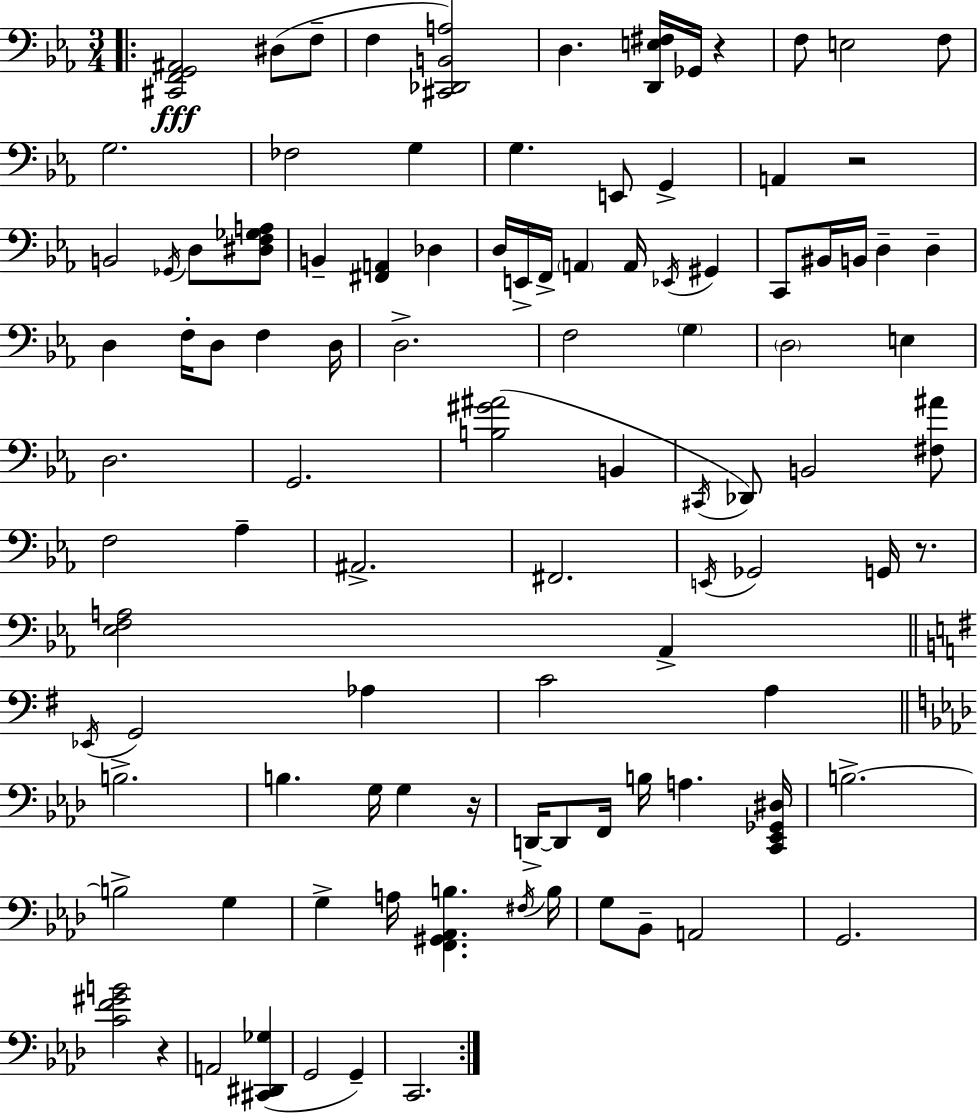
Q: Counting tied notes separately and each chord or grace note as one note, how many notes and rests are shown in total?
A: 102